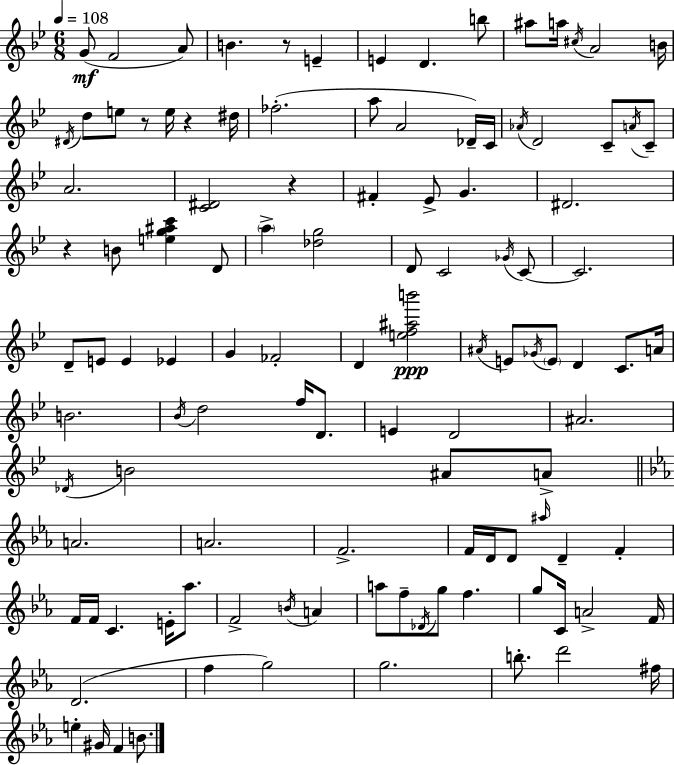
{
  \clef treble
  \numericTimeSignature
  \time 6/8
  \key g \minor
  \tempo 4 = 108
  g'8(\mf f'2 a'8) | b'4. r8 e'4-- | e'4 d'4. b''8 | ais''8 a''16 \acciaccatura { cis''16 } a'2 b'16 | \break \acciaccatura { dis'16 } d''8 e''8 r8 e''16 r4 dis''16 | fes''2.-.( | a''8 a'2 des'16--) c'16 | \acciaccatura { aes'16 } d'2 c'8-- \acciaccatura { a'16 } c'8-- | \break a'2. | <c' dis'>2 r4 | fis'4-. ees'8-> g'4. | dis'2. | \break r4 b'8 <e'' g'' ais'' c'''>4 d'8 | \parenthesize a''4-> <des'' g''>2 | d'8 c'2 \acciaccatura { ges'16 } c'8~ | c'2. | \break d'8-- e'8 e'4 ees'4 | g'4 fes'2-. | d'4 <e'' f'' ais'' b'''>2\ppp | \acciaccatura { ais'16 } e'8 \acciaccatura { ges'16 } \parenthesize e'8 d'4 c'8. a'16 | \break b'2. | \acciaccatura { bes'16 } d''2 f''16 d'8. | e'4 d'2 | ais'2. | \break \acciaccatura { des'16 } b'2 ais'8 a'8-> | \bar "||" \break \key c \minor a'2. | a'2. | f'2.-> | f'16 d'16 d'8 \grace { ais''16 } d'4-- f'4-. | \break f'16 f'16 c'4. e'16-. aes''8. | f'2-> \acciaccatura { b'16 } a'4 | a''8 f''8-- \acciaccatura { des'16 } g''8 f''4. | g''8 c'16 a'2-> f'16 | \break d'2.( | f''4 g''2) | g''2. | b''8.-. d'''2 fis''16 | \break e''4-. gis'16 f'4 b'8. | \bar "|."
}